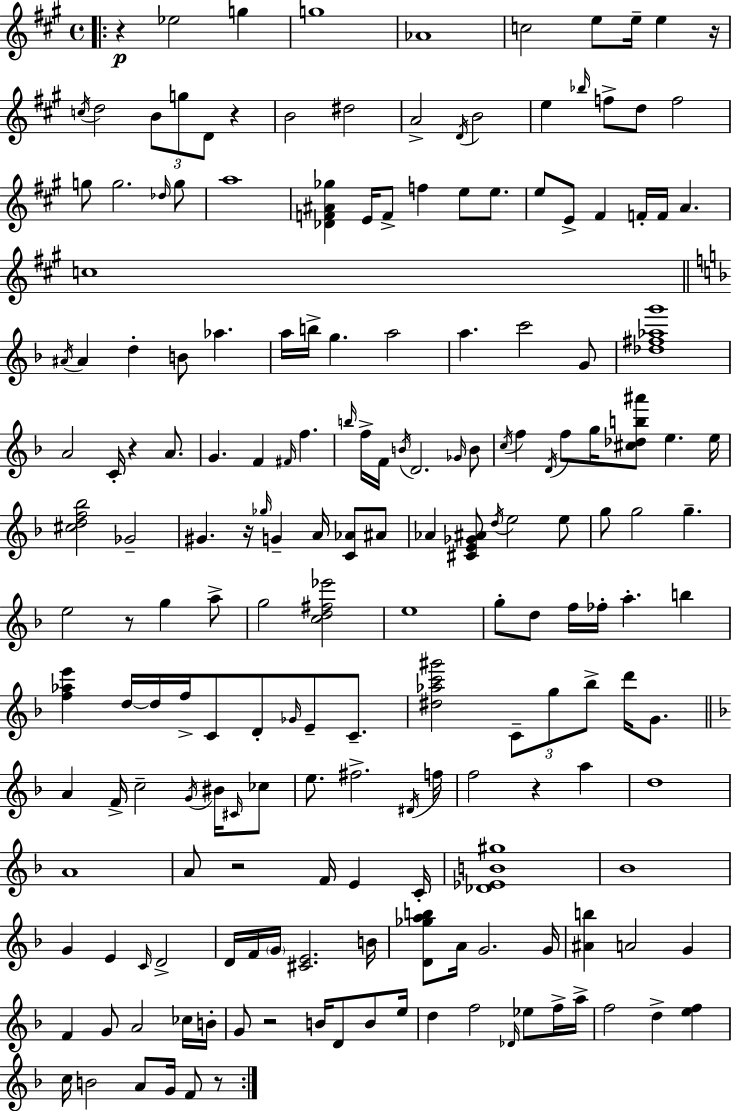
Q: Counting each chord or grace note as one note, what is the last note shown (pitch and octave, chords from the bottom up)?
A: F4